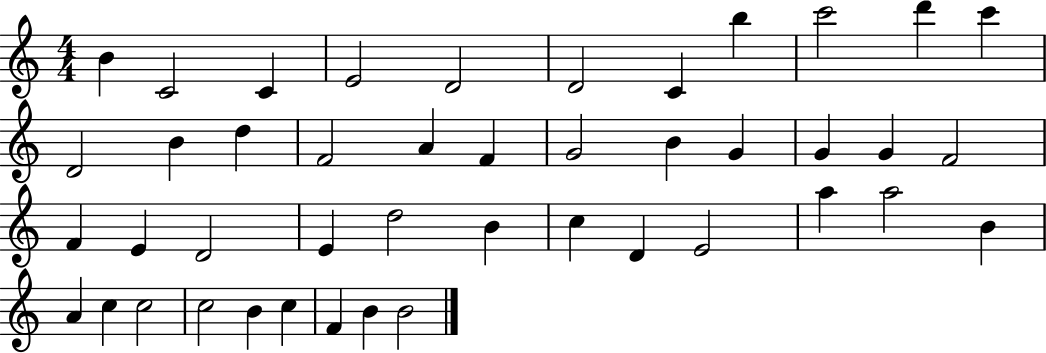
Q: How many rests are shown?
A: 0